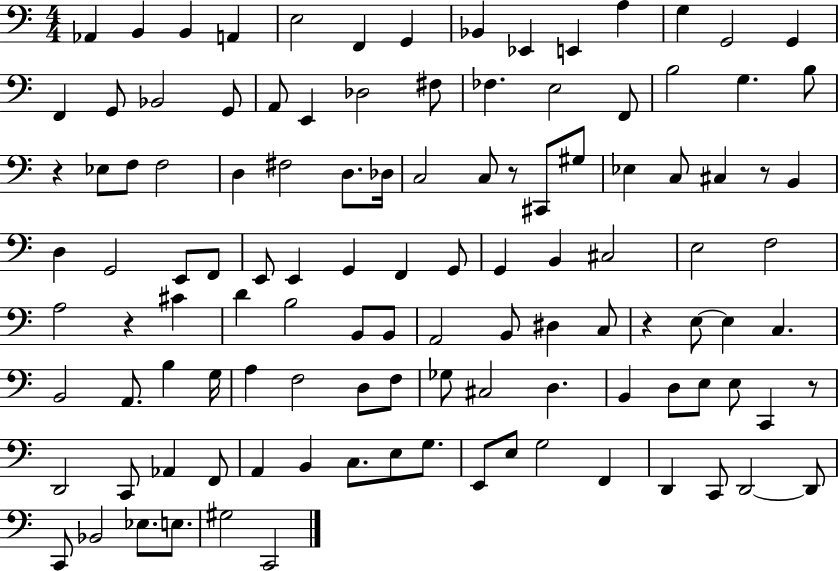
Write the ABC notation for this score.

X:1
T:
M:4/4
L:1/8
K:C clef=bass
_A,,2 B,,2 B,,2 =A,,2 | E,4 F,,2 G,,2 | _B,,2 _E,,2 =E,,2 A,2 | G,2 G,,4 G,,2 |
F,,2 G,, _B,,4 G,, | A,, E,,2 _D,4 ^F, | _F,3 E,4 =F,, | B,4 G,3 B, |
z2 _E, F, F,4 | D,2 ^F,4 D,3/2 _D,/2 | C,4 C, z ^C,, ^G, | _E,2 C, ^C,2 z B,,2 |
D,2 G,,4 E,, F,, | E,, E,,2 G,,2 F,,2 G,, | G,,2 B,,2 ^C,4 | E,4 F,4 |
A,4 z2 ^C2 | D2 B,4 B,, B,, | A,,4 B,, ^D,2 C, | z2 E,- E,2 C,3 |
B,,4 A,,3/2 B,2 G,/2 | A,2 F,4 D, F, | _G, ^C,4 D,3 | B,,2 D, E, E, C,,2 z |
D,,4 C,, _A,,2 F,, | A,,2 B,,2 C,3/2 E, G,3/2 | E,, E, G,4 F,,2 | D,,2 C,, D,,4- D,, |
C,, _B,,4 _E,3/2 =E,3/2 | ^G,4 C,,4 |]